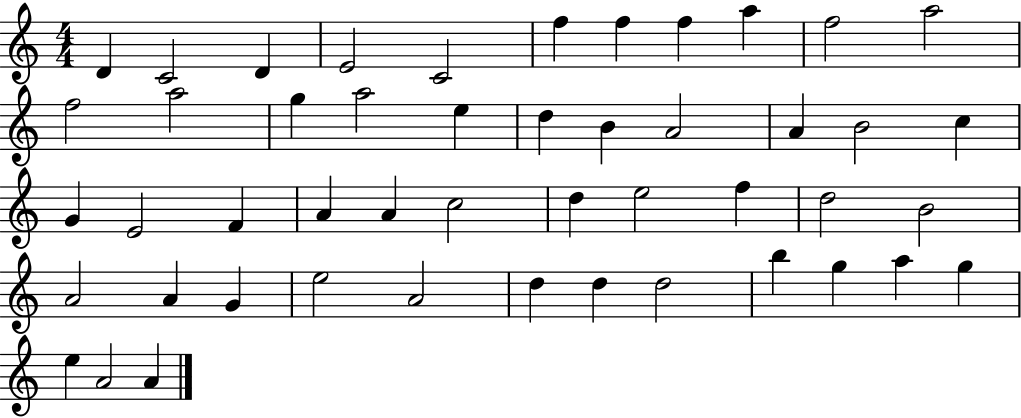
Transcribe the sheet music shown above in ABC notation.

X:1
T:
M:4/4
L:1/8
K:C
D2 C4 D2 | E4 C4 | f2 f2 f2 a2 | f4 a4 |
f4 a4 | g2 a4 e2 | d2 B2 A4 | A2 B4 c2 |
G2 E4 F2 | A2 A2 c4 | d2 e4 f2 | d4 B4 |
A4 A2 G2 | e4 A4 | d2 d2 d4 | b2 g2 a2 g2 |
e2 A4 A2 |]